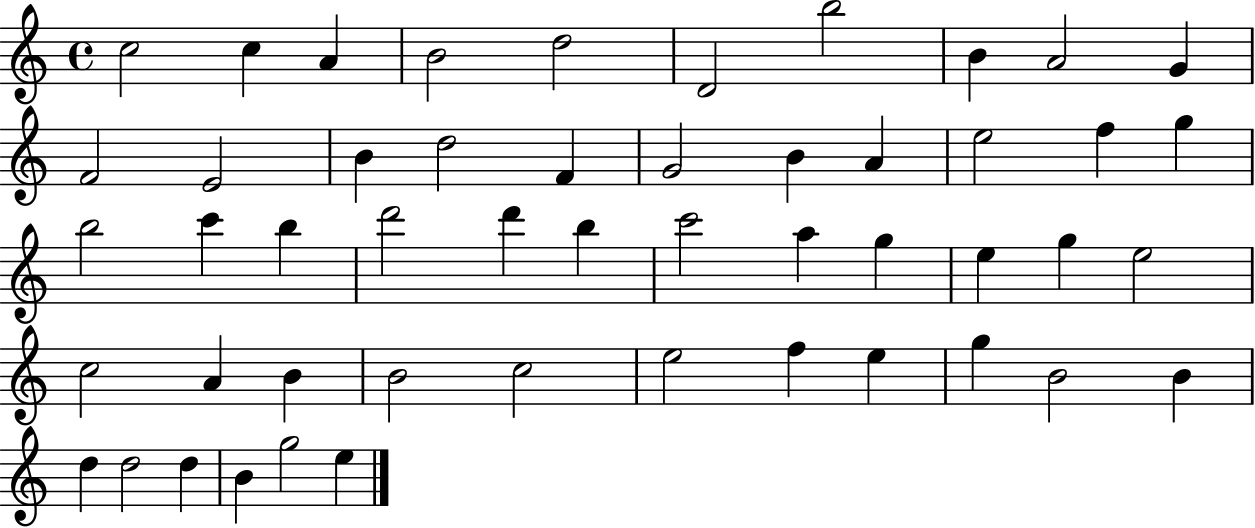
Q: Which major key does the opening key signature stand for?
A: C major